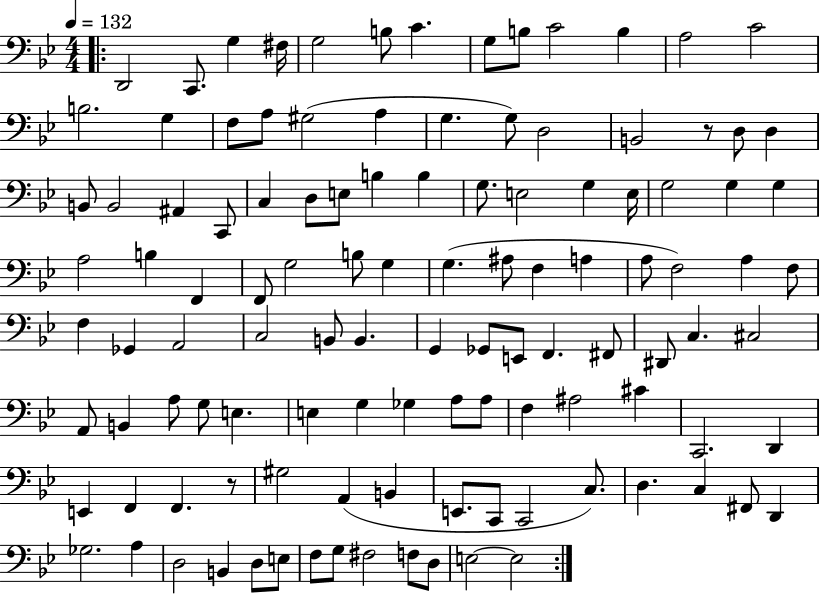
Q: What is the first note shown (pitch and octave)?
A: D2